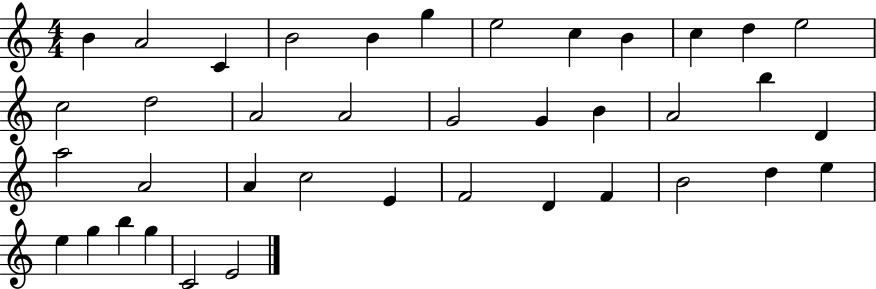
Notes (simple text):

B4/q A4/h C4/q B4/h B4/q G5/q E5/h C5/q B4/q C5/q D5/q E5/h C5/h D5/h A4/h A4/h G4/h G4/q B4/q A4/h B5/q D4/q A5/h A4/h A4/q C5/h E4/q F4/h D4/q F4/q B4/h D5/q E5/q E5/q G5/q B5/q G5/q C4/h E4/h